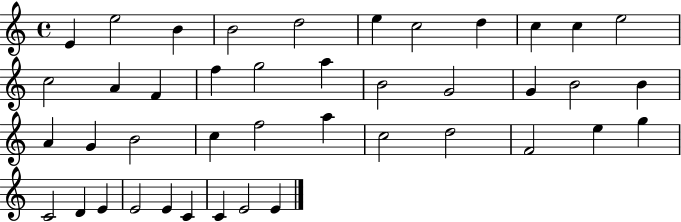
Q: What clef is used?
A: treble